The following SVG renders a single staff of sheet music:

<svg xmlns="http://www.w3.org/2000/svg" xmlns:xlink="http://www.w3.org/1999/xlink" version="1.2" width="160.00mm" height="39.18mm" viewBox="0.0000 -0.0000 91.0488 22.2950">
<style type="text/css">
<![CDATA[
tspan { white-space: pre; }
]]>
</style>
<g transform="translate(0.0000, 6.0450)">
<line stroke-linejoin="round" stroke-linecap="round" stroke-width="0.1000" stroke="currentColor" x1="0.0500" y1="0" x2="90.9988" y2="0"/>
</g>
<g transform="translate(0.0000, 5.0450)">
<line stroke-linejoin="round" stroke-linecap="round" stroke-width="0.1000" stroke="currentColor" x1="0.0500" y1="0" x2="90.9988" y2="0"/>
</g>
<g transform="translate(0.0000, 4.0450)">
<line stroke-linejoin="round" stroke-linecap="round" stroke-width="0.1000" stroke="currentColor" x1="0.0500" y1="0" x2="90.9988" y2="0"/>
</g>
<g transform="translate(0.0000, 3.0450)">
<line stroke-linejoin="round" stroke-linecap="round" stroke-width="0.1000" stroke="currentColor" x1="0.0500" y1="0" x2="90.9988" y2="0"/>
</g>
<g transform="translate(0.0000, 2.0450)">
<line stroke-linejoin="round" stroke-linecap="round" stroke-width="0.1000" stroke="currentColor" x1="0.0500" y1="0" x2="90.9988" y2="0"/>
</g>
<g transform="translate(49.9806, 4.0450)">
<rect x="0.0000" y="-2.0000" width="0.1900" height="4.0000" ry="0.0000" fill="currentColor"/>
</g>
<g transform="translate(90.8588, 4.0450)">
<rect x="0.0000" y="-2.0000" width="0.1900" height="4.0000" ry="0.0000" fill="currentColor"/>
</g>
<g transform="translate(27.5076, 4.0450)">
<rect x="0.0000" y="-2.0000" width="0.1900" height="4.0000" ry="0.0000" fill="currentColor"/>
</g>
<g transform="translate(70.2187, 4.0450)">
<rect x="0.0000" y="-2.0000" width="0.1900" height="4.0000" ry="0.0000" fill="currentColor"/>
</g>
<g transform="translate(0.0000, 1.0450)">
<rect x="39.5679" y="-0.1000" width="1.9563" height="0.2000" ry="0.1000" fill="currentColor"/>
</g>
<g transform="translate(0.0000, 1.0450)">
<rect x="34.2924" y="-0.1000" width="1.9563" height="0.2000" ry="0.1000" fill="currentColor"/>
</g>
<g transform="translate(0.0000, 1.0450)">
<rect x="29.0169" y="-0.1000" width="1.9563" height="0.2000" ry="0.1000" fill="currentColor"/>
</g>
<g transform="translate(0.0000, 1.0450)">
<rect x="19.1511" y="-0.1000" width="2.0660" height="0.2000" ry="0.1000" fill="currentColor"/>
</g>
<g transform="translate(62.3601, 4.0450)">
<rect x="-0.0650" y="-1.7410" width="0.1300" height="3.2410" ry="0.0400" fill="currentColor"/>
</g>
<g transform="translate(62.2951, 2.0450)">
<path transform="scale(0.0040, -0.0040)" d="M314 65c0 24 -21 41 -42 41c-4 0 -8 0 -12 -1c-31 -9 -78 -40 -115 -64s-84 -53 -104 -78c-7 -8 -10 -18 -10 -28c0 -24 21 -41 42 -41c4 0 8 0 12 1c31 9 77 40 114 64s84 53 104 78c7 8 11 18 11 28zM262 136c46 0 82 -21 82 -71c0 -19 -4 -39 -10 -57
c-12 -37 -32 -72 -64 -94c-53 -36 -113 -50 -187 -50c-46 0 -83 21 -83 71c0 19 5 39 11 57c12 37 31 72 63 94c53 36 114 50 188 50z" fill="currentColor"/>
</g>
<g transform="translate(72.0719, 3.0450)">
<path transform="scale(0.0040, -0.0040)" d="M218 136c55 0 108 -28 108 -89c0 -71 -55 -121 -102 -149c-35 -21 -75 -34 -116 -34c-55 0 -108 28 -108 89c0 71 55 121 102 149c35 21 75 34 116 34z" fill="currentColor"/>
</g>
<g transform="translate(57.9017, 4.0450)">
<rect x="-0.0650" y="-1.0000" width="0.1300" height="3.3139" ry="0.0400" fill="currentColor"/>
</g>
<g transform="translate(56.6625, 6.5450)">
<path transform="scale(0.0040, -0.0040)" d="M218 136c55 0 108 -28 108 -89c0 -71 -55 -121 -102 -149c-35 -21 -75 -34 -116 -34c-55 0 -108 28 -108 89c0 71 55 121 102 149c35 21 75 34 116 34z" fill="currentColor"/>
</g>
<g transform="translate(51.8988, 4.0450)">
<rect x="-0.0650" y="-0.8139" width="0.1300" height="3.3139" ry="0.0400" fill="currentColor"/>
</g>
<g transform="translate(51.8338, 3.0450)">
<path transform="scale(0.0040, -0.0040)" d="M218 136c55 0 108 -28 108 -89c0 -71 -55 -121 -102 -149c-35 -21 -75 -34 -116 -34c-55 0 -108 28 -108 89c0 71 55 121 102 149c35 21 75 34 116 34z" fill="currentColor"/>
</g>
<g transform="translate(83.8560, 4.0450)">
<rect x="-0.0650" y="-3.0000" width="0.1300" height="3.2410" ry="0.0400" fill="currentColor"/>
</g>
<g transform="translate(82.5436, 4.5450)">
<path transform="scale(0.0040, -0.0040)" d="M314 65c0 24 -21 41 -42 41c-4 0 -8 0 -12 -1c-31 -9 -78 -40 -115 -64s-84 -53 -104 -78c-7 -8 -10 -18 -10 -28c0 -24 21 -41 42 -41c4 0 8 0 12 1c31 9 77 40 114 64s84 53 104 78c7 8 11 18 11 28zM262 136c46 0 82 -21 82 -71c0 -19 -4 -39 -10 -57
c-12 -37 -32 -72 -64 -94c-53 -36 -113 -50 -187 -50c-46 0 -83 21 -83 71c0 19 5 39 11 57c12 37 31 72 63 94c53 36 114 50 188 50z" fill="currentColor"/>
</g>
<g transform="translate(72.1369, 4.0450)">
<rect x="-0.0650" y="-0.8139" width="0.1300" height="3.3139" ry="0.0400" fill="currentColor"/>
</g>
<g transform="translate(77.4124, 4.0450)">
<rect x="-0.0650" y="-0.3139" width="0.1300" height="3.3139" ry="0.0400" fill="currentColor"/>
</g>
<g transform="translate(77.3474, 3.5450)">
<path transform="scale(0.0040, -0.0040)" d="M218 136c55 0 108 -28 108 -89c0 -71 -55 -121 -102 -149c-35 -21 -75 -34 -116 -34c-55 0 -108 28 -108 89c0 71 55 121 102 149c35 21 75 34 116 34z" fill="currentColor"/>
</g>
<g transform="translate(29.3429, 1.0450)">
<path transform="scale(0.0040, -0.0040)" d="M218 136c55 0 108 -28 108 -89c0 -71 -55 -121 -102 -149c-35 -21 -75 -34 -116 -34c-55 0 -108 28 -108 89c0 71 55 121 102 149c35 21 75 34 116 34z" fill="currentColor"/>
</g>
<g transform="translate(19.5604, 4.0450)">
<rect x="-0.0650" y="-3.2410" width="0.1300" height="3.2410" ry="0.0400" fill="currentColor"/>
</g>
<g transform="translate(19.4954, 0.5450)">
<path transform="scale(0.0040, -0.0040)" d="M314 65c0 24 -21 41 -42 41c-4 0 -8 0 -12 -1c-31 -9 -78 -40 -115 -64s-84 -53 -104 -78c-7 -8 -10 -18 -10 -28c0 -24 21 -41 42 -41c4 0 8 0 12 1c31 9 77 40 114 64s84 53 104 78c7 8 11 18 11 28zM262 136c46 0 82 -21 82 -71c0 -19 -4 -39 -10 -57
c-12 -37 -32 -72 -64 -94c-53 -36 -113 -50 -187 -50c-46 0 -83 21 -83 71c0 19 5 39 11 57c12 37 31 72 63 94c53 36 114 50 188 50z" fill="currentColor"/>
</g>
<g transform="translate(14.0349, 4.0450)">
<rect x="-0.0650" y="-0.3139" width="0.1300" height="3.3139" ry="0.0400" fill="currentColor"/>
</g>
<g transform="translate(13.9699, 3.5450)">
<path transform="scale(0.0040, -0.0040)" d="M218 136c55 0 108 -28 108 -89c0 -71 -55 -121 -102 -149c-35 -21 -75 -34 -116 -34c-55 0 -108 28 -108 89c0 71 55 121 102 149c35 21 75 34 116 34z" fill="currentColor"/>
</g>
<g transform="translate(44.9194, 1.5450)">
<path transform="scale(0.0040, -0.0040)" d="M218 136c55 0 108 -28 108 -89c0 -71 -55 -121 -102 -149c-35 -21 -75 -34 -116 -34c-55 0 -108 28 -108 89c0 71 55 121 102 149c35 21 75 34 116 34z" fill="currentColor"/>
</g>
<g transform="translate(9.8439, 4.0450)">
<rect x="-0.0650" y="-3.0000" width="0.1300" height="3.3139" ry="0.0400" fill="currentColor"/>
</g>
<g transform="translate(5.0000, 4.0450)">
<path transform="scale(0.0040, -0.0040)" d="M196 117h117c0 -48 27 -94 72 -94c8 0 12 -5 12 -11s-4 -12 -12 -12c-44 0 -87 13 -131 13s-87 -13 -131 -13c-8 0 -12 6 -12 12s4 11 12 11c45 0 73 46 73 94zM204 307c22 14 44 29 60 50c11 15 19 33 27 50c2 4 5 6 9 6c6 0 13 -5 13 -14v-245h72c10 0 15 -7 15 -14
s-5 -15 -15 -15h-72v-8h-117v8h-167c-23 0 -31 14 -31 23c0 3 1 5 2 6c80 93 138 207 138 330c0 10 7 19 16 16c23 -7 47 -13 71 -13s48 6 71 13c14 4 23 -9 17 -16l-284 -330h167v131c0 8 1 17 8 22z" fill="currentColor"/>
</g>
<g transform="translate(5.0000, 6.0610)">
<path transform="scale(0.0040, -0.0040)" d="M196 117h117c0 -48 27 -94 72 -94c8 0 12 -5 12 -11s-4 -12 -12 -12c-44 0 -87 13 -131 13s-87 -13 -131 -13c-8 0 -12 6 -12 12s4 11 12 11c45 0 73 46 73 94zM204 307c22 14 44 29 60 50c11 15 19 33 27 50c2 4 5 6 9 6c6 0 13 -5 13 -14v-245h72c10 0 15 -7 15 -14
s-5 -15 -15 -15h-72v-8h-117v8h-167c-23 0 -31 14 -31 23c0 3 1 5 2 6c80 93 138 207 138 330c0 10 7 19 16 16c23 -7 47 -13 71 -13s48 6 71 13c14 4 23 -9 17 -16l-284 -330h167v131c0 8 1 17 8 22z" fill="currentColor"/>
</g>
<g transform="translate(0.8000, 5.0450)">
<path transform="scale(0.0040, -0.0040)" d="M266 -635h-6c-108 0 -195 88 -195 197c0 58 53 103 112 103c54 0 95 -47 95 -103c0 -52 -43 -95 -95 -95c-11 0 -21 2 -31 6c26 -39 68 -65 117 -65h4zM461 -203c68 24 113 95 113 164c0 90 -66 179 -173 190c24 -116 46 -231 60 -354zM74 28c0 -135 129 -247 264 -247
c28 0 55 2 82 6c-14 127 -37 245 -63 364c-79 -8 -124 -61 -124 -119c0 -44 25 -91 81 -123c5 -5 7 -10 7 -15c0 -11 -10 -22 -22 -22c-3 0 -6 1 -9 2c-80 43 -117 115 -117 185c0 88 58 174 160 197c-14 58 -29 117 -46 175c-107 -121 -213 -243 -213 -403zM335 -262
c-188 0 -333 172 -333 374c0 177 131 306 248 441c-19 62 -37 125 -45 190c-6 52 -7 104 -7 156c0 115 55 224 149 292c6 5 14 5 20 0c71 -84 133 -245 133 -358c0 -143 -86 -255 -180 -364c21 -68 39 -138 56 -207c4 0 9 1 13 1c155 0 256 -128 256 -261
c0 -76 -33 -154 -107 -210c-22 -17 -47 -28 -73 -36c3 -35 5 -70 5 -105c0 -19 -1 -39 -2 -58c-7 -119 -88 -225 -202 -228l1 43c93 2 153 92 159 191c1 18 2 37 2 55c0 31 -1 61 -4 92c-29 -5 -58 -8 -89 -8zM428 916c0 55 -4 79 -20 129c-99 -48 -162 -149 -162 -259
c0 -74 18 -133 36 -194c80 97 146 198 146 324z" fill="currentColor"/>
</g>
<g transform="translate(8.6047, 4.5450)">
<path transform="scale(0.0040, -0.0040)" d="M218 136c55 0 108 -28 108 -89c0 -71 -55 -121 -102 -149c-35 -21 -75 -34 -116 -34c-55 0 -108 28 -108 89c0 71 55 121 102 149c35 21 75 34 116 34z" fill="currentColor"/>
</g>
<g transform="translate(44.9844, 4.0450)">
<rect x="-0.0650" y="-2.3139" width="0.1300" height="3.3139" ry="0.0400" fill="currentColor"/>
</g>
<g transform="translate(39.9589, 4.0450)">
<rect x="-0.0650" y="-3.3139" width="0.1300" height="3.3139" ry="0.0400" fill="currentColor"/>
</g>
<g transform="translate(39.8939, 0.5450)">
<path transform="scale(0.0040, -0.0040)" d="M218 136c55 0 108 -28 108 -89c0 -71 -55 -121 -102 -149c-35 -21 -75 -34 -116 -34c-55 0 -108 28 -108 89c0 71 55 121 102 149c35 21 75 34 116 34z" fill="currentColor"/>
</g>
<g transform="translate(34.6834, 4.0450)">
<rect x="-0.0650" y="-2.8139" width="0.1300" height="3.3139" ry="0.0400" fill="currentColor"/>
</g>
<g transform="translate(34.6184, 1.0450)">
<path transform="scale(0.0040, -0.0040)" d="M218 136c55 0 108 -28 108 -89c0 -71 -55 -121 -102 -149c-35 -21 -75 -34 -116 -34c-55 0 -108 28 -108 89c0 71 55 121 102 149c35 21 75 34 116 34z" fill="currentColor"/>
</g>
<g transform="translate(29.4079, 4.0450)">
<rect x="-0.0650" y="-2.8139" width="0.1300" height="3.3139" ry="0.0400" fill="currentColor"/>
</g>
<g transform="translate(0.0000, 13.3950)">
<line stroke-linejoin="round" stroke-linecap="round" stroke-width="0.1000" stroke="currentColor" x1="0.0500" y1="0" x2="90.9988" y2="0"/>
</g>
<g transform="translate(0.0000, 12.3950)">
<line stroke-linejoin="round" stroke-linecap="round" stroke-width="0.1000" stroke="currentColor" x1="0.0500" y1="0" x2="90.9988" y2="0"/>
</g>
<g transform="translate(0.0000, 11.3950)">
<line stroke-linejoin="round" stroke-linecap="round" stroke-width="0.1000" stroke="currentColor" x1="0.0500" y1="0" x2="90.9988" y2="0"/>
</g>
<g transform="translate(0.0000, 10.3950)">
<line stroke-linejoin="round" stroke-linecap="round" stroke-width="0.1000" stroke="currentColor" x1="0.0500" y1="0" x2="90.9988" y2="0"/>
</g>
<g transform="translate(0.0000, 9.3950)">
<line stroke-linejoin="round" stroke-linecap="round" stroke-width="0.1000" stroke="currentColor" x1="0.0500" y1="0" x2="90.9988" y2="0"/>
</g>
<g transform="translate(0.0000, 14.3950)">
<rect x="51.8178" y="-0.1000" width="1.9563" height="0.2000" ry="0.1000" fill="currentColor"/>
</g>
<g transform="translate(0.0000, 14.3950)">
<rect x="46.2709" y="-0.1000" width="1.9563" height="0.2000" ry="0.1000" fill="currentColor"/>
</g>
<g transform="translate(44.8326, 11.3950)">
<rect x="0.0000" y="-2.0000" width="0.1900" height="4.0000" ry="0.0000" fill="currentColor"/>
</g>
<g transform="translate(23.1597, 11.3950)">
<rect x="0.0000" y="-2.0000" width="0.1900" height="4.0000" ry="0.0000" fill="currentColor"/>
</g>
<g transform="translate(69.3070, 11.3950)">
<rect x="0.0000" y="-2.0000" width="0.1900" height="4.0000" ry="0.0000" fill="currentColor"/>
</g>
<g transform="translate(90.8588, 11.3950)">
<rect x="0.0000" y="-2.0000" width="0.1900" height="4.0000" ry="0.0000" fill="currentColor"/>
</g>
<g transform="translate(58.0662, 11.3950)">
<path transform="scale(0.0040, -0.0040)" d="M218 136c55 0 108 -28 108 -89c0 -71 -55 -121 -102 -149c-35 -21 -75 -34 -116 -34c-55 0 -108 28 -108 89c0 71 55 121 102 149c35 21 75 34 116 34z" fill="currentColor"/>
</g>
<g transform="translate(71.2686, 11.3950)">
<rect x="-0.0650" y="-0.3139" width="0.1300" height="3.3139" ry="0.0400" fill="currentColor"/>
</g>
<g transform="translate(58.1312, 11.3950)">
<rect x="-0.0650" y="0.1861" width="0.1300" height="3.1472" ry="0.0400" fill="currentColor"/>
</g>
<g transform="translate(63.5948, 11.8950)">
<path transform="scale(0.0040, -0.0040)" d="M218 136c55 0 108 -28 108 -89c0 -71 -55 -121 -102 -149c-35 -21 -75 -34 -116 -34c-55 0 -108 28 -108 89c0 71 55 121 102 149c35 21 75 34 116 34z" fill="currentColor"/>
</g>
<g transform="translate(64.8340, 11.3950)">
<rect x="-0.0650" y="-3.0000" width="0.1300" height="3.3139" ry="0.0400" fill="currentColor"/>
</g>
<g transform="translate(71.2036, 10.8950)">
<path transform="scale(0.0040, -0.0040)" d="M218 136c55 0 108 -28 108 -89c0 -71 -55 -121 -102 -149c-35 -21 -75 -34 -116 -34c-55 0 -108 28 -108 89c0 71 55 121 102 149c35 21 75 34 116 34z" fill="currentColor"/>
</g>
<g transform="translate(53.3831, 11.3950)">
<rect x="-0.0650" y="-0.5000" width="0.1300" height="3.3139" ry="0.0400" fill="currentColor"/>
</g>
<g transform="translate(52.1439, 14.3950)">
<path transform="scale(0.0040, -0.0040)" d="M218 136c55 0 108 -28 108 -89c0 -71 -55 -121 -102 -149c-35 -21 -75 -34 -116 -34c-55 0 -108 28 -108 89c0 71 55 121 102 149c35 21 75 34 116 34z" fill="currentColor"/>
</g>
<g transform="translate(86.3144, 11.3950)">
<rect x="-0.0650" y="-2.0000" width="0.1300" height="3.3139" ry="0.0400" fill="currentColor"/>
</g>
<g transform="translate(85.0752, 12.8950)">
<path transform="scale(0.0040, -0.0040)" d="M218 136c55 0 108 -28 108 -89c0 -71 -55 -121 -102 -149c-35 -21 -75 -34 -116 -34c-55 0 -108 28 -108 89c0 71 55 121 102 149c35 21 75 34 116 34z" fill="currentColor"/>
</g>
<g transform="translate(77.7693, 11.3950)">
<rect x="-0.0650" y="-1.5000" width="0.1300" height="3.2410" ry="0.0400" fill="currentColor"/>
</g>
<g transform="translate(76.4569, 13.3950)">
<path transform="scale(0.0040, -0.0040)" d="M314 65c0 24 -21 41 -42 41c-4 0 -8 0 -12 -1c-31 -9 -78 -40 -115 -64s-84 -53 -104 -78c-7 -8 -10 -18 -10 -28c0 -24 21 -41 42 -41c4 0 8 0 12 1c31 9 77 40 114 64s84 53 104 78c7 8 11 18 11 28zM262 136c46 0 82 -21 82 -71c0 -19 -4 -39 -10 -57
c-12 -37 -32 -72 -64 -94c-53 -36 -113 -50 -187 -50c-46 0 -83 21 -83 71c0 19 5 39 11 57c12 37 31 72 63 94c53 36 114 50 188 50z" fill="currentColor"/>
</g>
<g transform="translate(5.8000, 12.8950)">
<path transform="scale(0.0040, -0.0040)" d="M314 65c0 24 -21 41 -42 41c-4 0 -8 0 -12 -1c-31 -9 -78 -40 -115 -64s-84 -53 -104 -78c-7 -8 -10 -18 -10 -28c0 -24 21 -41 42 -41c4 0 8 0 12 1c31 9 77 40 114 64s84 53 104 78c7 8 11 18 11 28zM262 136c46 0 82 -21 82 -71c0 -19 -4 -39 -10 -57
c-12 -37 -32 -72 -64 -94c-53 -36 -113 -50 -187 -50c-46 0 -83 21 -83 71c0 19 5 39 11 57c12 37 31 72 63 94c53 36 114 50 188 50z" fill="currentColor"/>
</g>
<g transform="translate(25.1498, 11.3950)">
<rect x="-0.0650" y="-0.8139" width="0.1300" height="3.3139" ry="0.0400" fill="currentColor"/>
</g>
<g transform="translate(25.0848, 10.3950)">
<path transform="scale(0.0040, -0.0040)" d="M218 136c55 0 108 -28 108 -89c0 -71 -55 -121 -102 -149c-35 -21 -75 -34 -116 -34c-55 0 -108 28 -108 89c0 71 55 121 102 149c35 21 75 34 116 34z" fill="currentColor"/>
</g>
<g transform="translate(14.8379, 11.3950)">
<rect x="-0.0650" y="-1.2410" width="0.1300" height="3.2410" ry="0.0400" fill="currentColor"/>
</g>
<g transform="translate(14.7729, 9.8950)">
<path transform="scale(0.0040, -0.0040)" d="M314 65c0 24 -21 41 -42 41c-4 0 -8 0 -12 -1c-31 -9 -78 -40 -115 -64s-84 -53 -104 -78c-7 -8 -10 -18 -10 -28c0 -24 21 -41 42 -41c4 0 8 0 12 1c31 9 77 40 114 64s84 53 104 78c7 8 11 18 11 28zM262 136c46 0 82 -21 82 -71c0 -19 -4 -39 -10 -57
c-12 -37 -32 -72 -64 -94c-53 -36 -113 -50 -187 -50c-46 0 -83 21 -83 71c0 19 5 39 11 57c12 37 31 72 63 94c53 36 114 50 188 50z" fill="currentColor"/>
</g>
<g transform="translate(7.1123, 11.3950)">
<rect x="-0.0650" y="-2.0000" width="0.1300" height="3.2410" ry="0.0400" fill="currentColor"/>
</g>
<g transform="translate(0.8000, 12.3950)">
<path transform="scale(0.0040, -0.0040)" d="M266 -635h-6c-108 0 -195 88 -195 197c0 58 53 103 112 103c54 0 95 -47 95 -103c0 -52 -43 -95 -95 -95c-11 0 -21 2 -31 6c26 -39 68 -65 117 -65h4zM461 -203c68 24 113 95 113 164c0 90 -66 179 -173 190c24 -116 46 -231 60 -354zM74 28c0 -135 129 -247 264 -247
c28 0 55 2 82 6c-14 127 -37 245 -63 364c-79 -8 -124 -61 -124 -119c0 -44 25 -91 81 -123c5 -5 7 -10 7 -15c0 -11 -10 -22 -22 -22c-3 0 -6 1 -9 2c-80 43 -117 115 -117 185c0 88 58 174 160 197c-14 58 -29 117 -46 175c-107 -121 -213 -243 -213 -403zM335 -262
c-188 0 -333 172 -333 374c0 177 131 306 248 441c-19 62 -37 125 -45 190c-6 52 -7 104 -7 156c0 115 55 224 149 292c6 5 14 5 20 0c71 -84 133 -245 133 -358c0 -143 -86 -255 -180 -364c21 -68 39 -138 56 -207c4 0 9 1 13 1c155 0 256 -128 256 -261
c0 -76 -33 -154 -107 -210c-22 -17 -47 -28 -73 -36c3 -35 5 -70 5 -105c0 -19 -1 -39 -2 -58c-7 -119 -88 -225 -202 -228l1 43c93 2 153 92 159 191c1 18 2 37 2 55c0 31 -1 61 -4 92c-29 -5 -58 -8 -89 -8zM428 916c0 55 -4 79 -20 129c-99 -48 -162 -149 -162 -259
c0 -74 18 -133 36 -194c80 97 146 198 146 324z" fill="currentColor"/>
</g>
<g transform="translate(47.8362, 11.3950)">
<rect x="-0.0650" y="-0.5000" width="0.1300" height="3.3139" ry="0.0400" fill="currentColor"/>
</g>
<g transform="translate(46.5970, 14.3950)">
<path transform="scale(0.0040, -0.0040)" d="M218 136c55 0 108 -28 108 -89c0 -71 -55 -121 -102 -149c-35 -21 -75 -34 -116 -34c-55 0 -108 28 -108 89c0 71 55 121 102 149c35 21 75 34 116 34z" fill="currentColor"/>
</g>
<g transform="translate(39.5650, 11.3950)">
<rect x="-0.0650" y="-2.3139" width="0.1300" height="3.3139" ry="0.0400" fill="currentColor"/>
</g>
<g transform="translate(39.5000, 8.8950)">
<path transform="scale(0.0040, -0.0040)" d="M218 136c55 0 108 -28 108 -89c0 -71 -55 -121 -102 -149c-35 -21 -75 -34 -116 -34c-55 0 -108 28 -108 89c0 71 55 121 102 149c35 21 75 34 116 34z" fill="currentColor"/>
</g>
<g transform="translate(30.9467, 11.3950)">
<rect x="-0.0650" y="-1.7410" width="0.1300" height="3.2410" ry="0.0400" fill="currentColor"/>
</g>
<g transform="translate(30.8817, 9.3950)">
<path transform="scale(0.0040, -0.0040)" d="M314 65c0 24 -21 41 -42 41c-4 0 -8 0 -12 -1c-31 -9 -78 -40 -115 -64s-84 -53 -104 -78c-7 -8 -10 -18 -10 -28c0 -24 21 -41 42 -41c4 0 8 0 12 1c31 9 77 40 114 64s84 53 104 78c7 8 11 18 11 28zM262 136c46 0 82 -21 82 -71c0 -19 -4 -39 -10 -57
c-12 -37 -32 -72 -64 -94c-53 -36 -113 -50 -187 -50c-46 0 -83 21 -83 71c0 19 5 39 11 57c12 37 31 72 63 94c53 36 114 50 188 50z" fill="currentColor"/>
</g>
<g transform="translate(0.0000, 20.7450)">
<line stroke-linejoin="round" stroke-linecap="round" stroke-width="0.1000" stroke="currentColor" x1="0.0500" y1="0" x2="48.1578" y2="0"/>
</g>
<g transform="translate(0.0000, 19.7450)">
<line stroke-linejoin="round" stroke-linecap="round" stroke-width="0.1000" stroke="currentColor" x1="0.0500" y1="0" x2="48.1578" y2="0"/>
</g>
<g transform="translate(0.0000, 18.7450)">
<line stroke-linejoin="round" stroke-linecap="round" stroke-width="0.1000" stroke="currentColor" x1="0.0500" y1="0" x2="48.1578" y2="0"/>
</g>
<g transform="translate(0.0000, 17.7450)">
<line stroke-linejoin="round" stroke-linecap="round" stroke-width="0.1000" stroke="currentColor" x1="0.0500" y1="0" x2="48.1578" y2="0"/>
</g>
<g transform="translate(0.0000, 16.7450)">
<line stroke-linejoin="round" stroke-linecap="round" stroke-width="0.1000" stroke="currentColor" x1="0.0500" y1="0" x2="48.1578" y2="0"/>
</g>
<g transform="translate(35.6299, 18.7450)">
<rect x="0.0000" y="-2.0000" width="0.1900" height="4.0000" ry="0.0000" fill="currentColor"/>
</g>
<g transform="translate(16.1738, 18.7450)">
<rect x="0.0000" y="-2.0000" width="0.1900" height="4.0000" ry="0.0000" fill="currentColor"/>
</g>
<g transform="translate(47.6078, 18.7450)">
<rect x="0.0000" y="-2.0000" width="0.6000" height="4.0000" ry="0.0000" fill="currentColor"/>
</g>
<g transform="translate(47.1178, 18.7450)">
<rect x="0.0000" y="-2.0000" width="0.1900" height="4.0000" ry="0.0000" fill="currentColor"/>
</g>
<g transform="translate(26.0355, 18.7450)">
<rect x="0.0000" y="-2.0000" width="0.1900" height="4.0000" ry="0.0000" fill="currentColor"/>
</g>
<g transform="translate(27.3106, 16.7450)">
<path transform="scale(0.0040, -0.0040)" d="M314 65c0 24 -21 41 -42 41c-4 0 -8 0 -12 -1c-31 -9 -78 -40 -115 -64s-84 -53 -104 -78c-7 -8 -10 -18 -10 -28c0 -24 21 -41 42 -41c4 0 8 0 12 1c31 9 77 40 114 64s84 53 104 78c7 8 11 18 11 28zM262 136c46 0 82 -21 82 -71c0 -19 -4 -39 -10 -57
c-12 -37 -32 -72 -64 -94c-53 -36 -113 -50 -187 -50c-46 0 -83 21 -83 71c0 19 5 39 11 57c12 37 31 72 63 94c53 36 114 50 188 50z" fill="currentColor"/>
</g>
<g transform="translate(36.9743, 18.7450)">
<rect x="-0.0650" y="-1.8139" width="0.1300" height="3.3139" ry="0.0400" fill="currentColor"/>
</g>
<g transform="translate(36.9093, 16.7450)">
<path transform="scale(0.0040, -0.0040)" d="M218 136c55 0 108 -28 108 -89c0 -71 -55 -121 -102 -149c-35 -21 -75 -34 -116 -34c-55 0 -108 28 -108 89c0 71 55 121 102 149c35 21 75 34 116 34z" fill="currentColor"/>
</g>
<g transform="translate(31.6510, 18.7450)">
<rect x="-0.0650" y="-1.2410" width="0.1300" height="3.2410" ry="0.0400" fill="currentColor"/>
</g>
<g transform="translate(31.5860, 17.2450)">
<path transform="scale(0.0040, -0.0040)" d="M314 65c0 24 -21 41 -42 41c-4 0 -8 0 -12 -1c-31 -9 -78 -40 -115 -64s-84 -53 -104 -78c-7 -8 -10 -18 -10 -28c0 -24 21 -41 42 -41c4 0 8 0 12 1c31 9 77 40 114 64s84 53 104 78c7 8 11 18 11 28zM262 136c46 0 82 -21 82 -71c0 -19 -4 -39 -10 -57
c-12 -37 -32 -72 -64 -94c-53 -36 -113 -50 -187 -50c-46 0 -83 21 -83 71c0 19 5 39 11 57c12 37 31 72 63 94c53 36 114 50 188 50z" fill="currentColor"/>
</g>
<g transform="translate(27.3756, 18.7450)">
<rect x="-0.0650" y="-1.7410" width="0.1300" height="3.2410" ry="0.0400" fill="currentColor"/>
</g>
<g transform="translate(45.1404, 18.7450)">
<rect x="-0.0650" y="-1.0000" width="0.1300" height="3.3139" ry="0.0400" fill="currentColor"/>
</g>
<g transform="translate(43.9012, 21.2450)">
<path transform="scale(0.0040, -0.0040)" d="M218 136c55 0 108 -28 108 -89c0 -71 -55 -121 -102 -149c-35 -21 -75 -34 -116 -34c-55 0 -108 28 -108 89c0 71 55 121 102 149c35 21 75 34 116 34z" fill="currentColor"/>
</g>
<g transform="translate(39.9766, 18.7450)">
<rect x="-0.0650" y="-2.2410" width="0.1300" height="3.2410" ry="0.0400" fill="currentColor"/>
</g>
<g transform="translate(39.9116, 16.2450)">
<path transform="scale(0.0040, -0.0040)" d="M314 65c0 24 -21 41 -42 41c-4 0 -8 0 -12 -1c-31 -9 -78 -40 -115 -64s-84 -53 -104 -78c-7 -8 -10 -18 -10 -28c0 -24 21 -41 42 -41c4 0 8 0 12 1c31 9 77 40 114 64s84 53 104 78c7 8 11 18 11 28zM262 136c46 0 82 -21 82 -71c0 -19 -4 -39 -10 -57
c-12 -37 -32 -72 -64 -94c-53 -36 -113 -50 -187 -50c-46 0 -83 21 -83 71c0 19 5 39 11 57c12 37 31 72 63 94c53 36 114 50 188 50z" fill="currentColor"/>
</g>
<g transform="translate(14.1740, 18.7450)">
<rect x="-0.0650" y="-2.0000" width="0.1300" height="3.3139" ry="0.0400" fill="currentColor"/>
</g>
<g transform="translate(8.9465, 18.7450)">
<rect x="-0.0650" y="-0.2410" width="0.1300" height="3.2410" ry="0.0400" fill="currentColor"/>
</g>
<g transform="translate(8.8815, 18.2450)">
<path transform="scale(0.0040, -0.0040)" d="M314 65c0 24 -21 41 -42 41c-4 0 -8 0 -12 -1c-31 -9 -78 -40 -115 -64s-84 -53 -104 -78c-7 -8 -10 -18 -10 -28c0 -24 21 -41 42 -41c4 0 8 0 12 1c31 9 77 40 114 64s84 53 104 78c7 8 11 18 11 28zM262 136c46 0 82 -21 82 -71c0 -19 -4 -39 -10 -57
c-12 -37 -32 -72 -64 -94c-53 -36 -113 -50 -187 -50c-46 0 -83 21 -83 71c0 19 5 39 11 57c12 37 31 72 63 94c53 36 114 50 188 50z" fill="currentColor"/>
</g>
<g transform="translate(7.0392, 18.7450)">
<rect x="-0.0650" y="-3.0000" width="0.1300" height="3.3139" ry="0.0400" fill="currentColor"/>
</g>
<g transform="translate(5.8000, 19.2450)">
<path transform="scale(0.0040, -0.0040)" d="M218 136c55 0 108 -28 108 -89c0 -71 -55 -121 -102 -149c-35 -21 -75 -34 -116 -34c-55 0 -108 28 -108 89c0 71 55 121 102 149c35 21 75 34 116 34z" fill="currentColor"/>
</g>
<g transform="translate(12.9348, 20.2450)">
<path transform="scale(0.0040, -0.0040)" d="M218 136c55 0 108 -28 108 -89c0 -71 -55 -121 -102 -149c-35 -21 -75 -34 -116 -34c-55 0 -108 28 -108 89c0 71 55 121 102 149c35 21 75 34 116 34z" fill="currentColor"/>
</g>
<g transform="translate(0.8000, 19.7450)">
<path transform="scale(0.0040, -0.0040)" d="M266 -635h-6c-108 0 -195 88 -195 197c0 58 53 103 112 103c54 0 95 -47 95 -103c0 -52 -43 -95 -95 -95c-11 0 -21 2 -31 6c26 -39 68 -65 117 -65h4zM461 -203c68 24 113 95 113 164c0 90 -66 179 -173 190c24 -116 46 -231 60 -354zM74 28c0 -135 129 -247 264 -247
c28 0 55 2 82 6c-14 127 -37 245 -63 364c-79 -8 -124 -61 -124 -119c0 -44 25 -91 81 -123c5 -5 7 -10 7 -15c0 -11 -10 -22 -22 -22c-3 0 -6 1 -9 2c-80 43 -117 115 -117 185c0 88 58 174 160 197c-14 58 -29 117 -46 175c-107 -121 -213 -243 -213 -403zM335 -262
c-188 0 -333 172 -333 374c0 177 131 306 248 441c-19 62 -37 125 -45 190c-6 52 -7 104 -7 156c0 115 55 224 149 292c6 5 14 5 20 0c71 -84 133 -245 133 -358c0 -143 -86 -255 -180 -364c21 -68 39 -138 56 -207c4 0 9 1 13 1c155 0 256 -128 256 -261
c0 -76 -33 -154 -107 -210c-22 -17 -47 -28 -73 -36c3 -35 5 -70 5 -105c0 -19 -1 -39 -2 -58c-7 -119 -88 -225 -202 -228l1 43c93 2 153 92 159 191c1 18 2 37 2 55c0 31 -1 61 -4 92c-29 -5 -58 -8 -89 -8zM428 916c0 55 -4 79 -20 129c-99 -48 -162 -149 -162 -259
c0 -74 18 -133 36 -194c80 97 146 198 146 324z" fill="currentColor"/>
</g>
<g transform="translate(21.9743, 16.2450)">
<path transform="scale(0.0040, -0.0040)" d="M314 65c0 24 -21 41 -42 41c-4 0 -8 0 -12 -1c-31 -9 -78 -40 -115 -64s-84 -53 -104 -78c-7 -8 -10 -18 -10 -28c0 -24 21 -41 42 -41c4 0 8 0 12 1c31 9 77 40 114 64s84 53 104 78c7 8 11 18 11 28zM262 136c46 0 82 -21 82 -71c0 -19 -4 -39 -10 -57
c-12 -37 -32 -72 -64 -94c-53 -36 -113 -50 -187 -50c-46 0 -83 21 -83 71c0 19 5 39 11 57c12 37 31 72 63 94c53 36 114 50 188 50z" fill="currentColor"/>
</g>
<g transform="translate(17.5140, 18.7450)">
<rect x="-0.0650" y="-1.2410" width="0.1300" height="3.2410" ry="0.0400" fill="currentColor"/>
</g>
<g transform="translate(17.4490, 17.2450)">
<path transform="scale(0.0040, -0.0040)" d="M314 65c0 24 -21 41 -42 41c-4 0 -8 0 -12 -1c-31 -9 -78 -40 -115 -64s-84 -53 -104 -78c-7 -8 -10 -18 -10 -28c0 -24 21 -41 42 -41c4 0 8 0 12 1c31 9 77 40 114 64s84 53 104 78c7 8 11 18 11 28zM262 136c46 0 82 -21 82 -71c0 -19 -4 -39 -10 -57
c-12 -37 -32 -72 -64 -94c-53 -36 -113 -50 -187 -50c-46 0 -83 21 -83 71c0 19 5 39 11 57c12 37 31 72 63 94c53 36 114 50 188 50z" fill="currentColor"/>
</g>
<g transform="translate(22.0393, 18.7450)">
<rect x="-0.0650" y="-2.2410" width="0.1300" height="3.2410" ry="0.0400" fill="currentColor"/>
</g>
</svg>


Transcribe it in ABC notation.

X:1
T:
M:4/4
L:1/8
K:C
A2 c2 b4 | a2 a2 b2 g2 | d2 D2 f4 | d2 c2 A4 |
F4 e4 | d2 f4 g2 | C2 C2 B2 A2 | c2 E4 F2 |
A2 c4 F2 | e4 g4 | f4 e4 | f2 g4 D2 |]